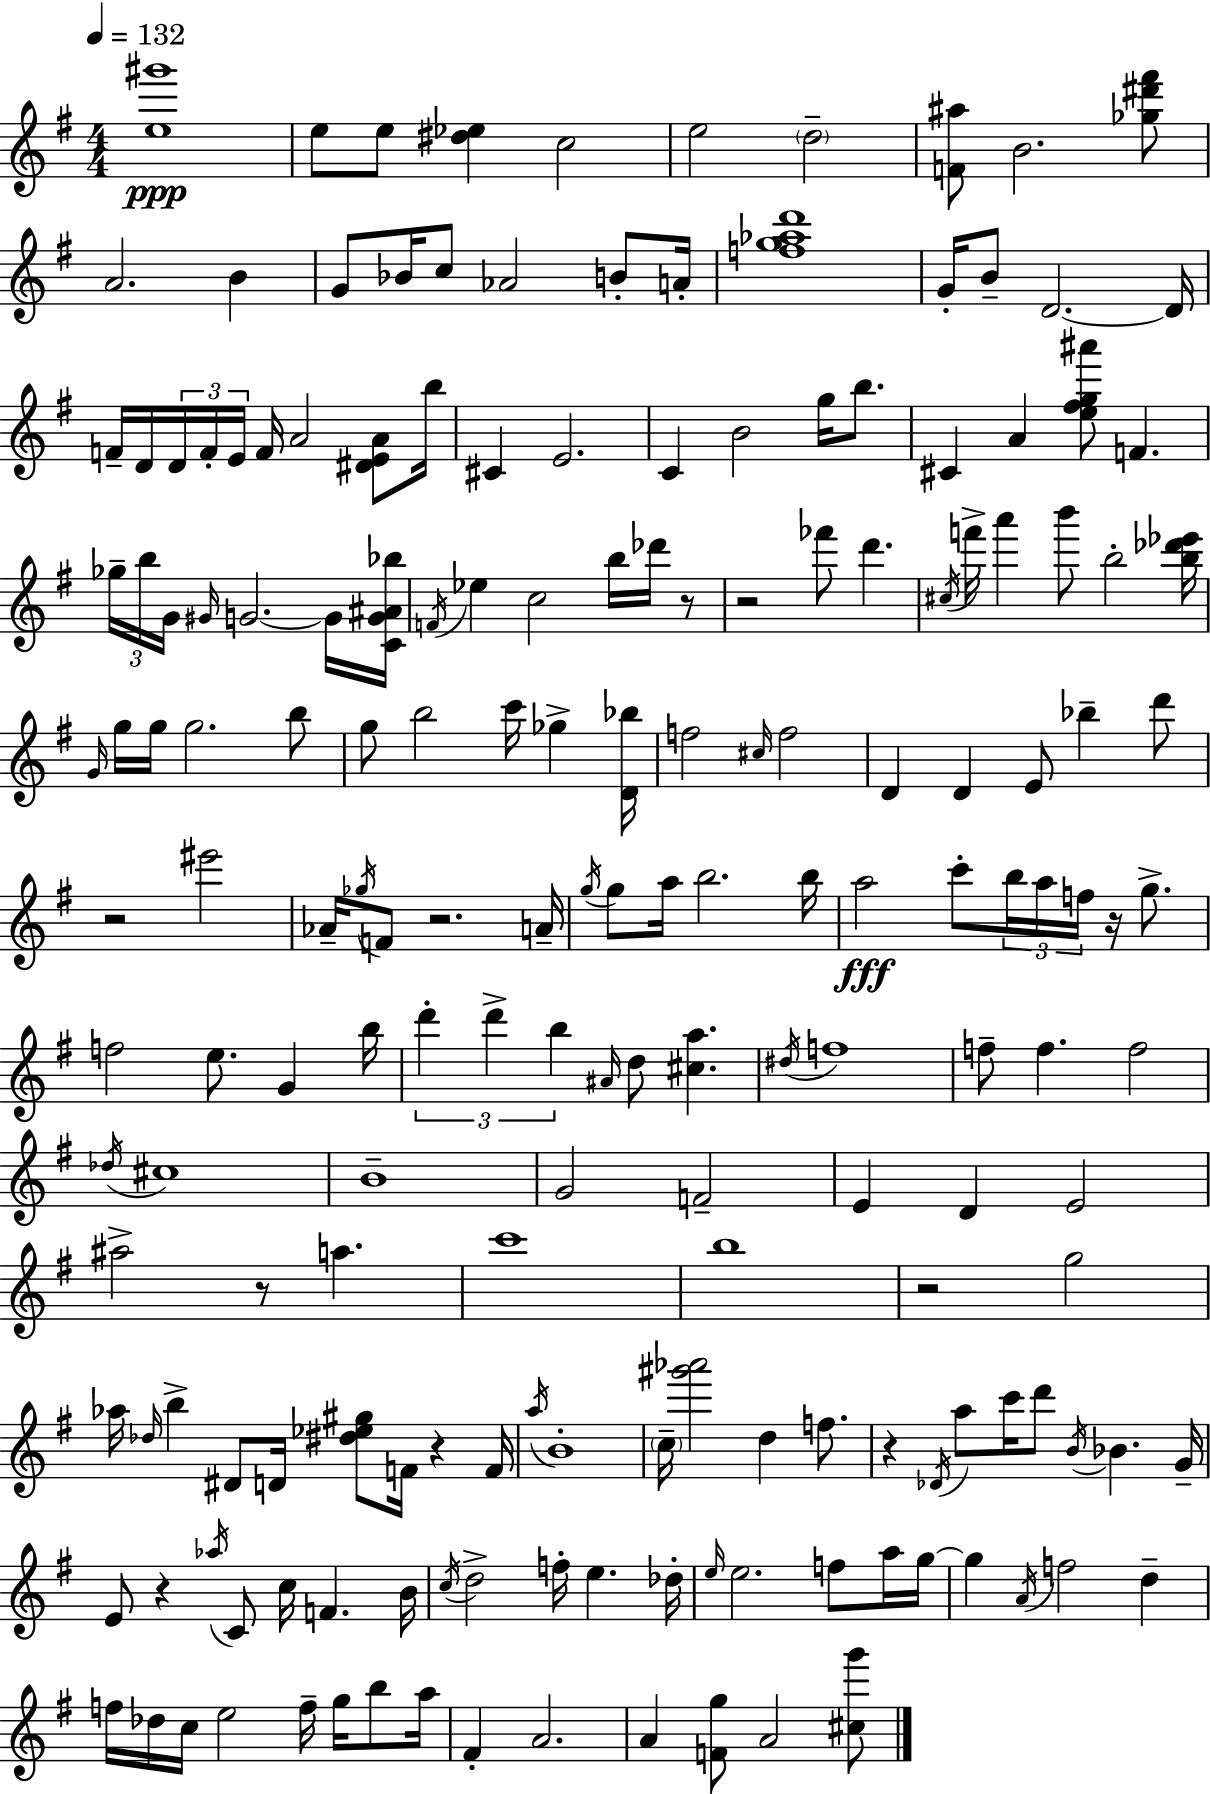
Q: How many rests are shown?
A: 10